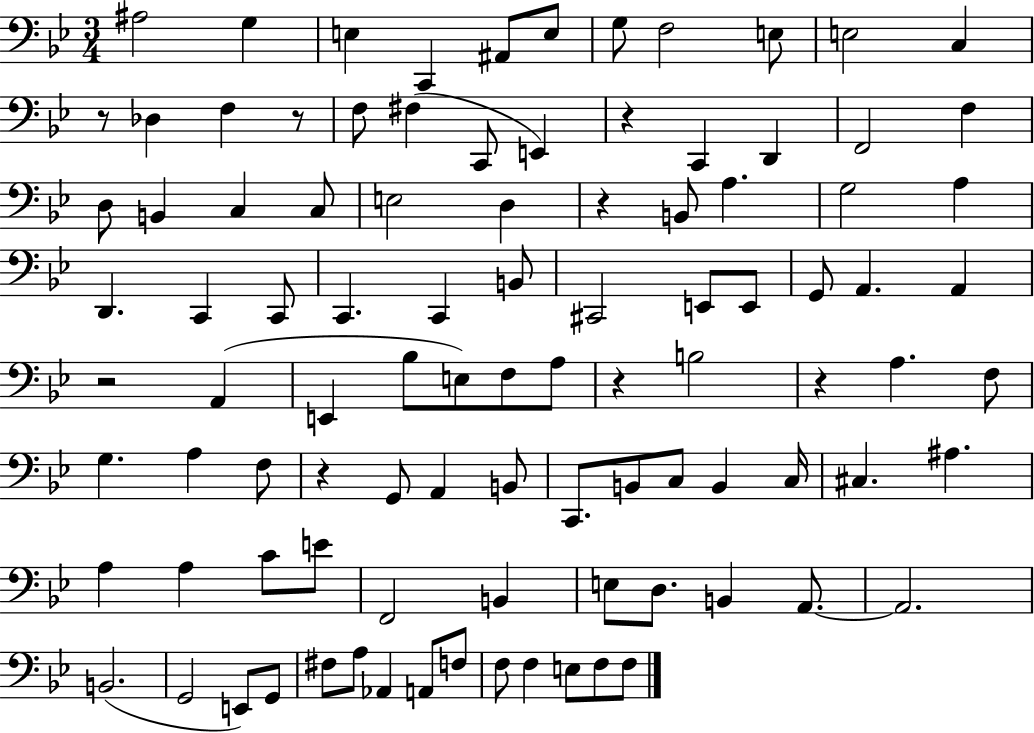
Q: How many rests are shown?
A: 8